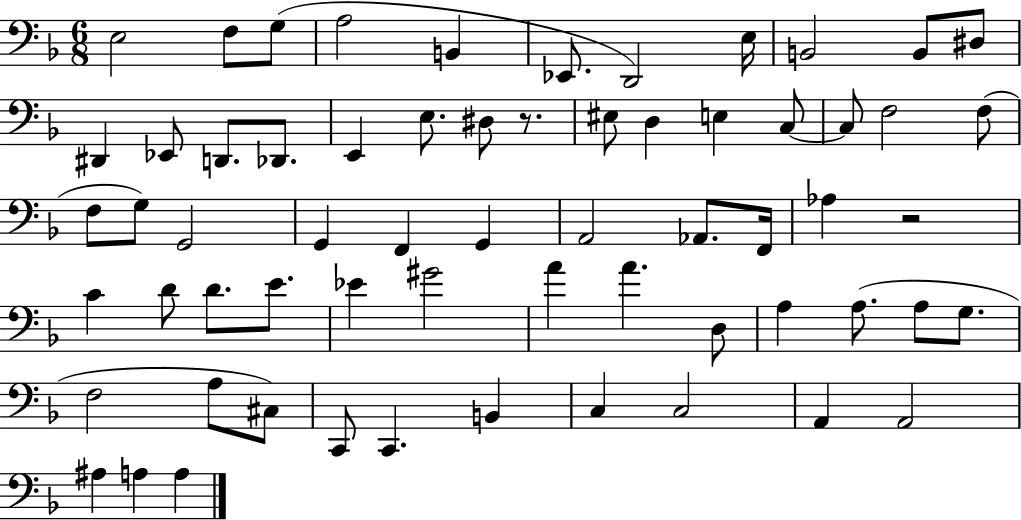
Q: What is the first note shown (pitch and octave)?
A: E3